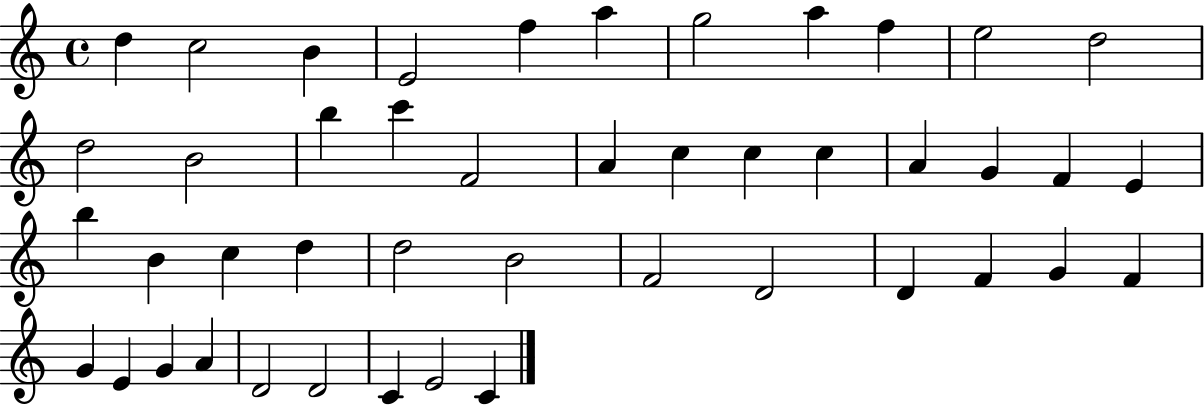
D5/q C5/h B4/q E4/h F5/q A5/q G5/h A5/q F5/q E5/h D5/h D5/h B4/h B5/q C6/q F4/h A4/q C5/q C5/q C5/q A4/q G4/q F4/q E4/q B5/q B4/q C5/q D5/q D5/h B4/h F4/h D4/h D4/q F4/q G4/q F4/q G4/q E4/q G4/q A4/q D4/h D4/h C4/q E4/h C4/q